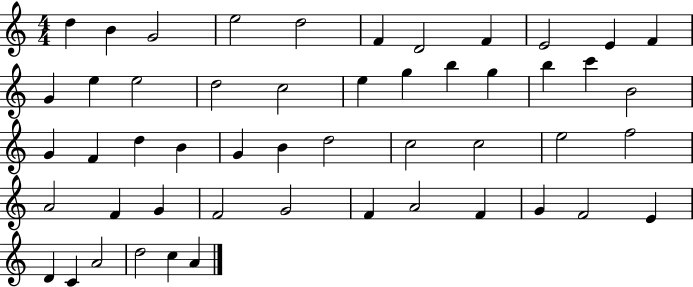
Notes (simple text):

D5/q B4/q G4/h E5/h D5/h F4/q D4/h F4/q E4/h E4/q F4/q G4/q E5/q E5/h D5/h C5/h E5/q G5/q B5/q G5/q B5/q C6/q B4/h G4/q F4/q D5/q B4/q G4/q B4/q D5/h C5/h C5/h E5/h F5/h A4/h F4/q G4/q F4/h G4/h F4/q A4/h F4/q G4/q F4/h E4/q D4/q C4/q A4/h D5/h C5/q A4/q